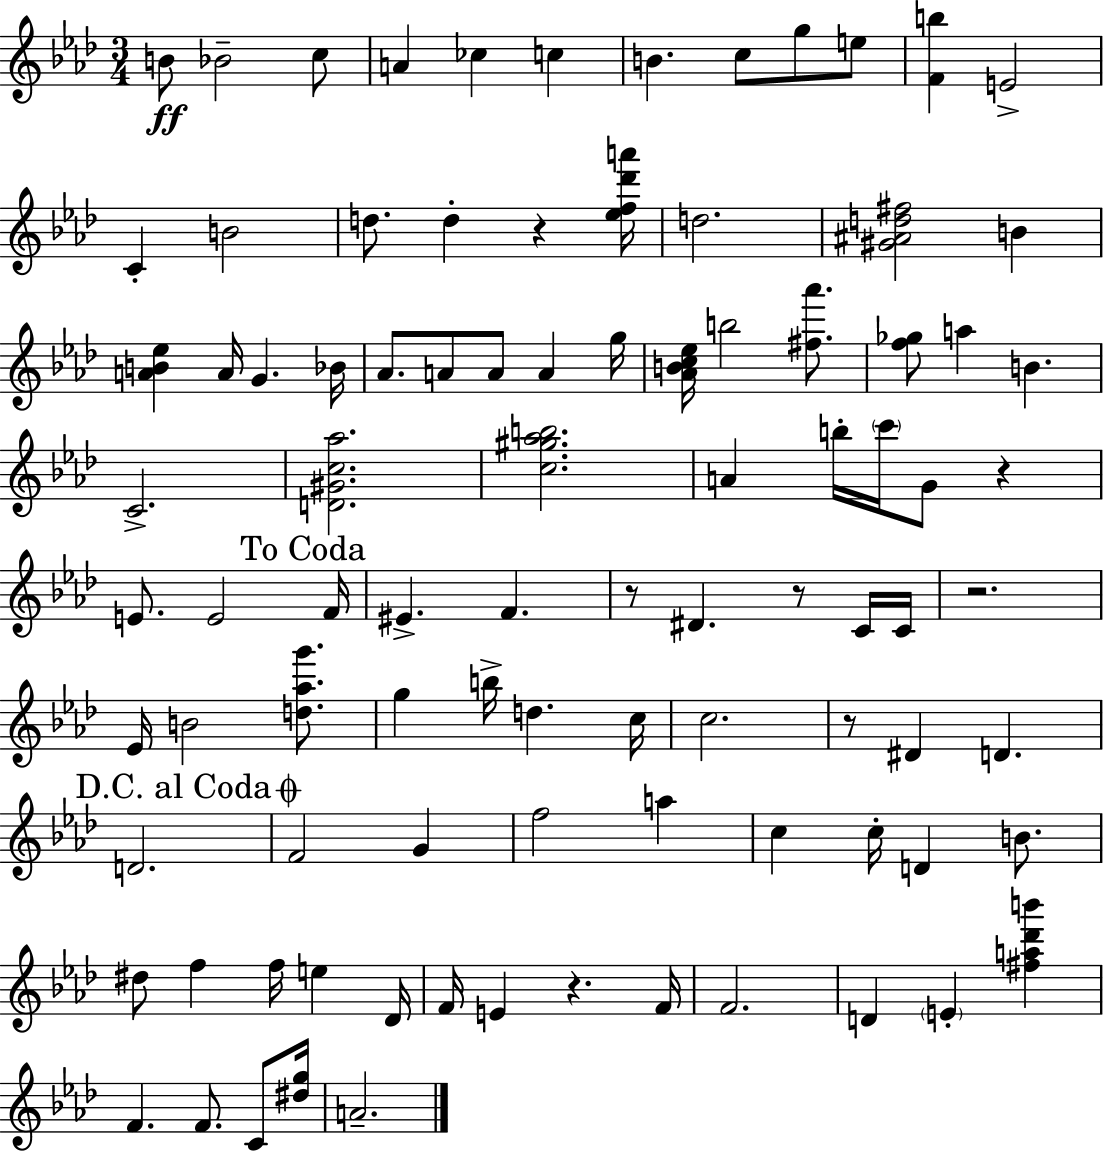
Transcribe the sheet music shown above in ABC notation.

X:1
T:
M:3/4
L:1/8
K:Fm
!ff!=B !tenuto!_B4 c | =A2 _c2 =c2 | =B3 c g =e | [F=b]2 !accent!=E4 |
.C2 =B4 | =d3/2 .=d2 z2 [ef_d'=a']/2 | =d6 | [^G^A=d^f]4 =B2 |
[=A=Be]2 =A/2 G3 _B/2 | A3/2 =A =A =A2 g/2 | [A=Bce]/2 =b4 [^fa']3/2 | [f_g] =a2 =B3 |
!accent!C6 | [=D^Gca]6 | [c^ga=b]6 | =A2 .=b/2 c'/2 G z2 |
=E3/2 =E4 F/2 "^To Coda"| !accent!^E3 F3 | z ^D3 z C/2 C/2 | z6 |
E/2 =B4 [=dag']3/2 | g2 !accent!=b/2 =d3 c/2 | c6 | z ^D2 =D3 |
=D6 "^D.C. al Coda"| !coda!F4 G2 | f4 =a2 | c2 .c/2 =D2 =B3/2 |
^d f2 f/2 =e2 _D/2 | F/2 =E2 z3 F/2 | F6 | =D2 .=E2 [^f=a_d'=b']2 |
F3 F3/2 C [^dg]/2 | !tenuto!=A6 |]